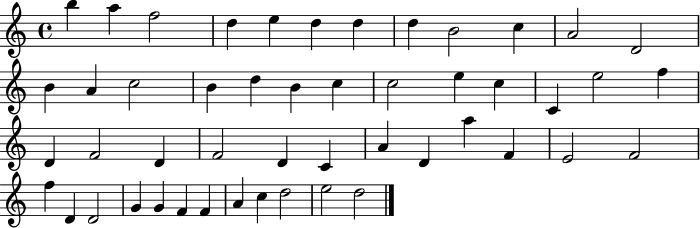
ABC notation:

X:1
T:
M:C
L:1/8
K:C
b2 a2 f4 | d2 e2 d2 d2 | d2 B4 c2 | A4 D4 |
B2 A2 c4 | B2 d2 B2 c2 | c4 e2 c2 | C2 e4 f2 |
D2 F4 D2 | F4 D2 C2 | A2 D2 a2 F2 | E4 F4 |
f2 D2 D4 | G2 G2 F2 F2 | A2 c2 d4 | e4 d4 |]